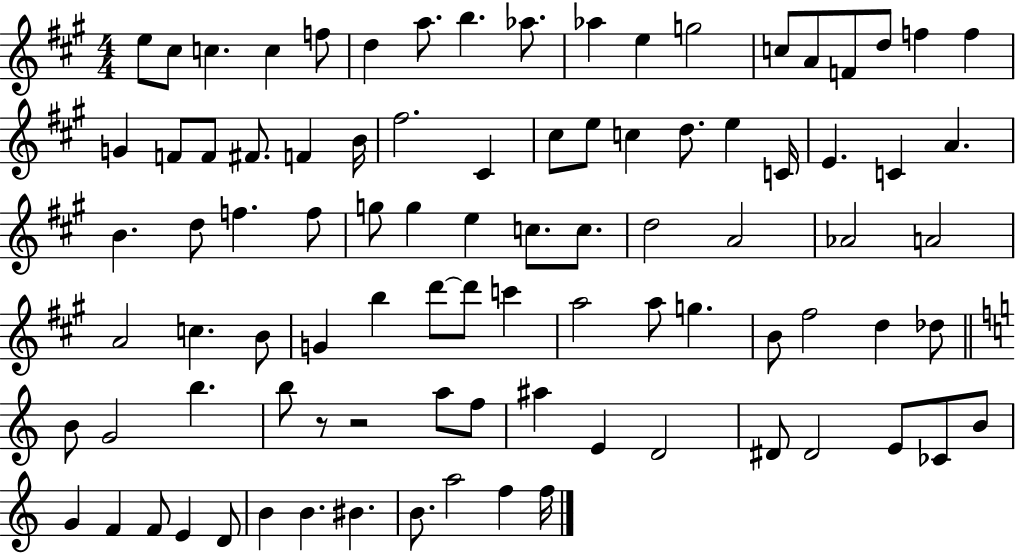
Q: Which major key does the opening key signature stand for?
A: A major